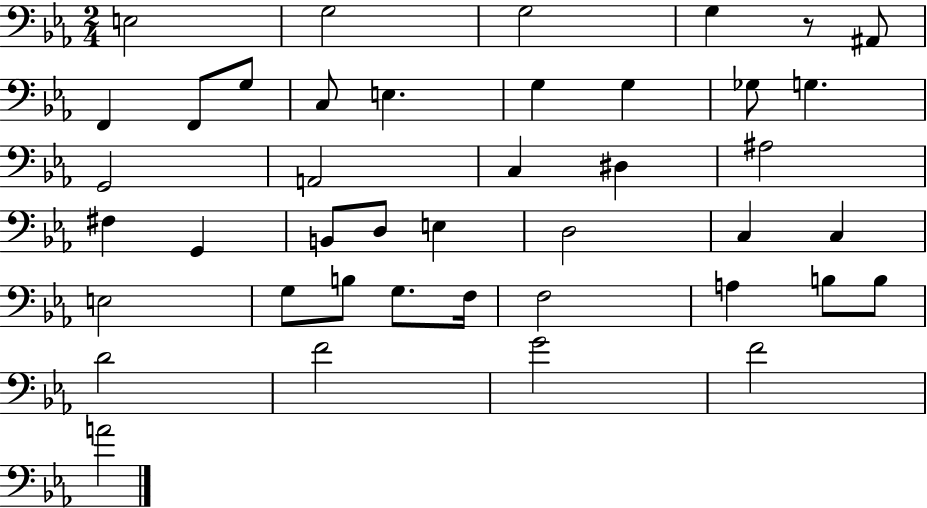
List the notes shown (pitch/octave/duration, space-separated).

E3/h G3/h G3/h G3/q R/e A#2/e F2/q F2/e G3/e C3/e E3/q. G3/q G3/q Gb3/e G3/q. G2/h A2/h C3/q D#3/q A#3/h F#3/q G2/q B2/e D3/e E3/q D3/h C3/q C3/q E3/h G3/e B3/e G3/e. F3/s F3/h A3/q B3/e B3/e D4/h F4/h G4/h F4/h A4/h